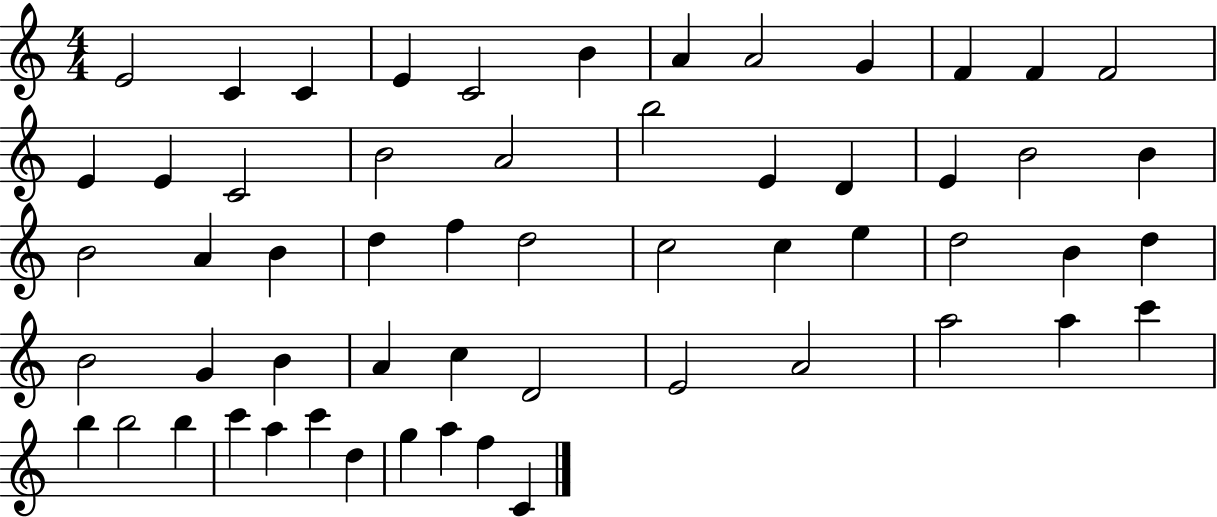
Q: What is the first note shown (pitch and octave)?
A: E4